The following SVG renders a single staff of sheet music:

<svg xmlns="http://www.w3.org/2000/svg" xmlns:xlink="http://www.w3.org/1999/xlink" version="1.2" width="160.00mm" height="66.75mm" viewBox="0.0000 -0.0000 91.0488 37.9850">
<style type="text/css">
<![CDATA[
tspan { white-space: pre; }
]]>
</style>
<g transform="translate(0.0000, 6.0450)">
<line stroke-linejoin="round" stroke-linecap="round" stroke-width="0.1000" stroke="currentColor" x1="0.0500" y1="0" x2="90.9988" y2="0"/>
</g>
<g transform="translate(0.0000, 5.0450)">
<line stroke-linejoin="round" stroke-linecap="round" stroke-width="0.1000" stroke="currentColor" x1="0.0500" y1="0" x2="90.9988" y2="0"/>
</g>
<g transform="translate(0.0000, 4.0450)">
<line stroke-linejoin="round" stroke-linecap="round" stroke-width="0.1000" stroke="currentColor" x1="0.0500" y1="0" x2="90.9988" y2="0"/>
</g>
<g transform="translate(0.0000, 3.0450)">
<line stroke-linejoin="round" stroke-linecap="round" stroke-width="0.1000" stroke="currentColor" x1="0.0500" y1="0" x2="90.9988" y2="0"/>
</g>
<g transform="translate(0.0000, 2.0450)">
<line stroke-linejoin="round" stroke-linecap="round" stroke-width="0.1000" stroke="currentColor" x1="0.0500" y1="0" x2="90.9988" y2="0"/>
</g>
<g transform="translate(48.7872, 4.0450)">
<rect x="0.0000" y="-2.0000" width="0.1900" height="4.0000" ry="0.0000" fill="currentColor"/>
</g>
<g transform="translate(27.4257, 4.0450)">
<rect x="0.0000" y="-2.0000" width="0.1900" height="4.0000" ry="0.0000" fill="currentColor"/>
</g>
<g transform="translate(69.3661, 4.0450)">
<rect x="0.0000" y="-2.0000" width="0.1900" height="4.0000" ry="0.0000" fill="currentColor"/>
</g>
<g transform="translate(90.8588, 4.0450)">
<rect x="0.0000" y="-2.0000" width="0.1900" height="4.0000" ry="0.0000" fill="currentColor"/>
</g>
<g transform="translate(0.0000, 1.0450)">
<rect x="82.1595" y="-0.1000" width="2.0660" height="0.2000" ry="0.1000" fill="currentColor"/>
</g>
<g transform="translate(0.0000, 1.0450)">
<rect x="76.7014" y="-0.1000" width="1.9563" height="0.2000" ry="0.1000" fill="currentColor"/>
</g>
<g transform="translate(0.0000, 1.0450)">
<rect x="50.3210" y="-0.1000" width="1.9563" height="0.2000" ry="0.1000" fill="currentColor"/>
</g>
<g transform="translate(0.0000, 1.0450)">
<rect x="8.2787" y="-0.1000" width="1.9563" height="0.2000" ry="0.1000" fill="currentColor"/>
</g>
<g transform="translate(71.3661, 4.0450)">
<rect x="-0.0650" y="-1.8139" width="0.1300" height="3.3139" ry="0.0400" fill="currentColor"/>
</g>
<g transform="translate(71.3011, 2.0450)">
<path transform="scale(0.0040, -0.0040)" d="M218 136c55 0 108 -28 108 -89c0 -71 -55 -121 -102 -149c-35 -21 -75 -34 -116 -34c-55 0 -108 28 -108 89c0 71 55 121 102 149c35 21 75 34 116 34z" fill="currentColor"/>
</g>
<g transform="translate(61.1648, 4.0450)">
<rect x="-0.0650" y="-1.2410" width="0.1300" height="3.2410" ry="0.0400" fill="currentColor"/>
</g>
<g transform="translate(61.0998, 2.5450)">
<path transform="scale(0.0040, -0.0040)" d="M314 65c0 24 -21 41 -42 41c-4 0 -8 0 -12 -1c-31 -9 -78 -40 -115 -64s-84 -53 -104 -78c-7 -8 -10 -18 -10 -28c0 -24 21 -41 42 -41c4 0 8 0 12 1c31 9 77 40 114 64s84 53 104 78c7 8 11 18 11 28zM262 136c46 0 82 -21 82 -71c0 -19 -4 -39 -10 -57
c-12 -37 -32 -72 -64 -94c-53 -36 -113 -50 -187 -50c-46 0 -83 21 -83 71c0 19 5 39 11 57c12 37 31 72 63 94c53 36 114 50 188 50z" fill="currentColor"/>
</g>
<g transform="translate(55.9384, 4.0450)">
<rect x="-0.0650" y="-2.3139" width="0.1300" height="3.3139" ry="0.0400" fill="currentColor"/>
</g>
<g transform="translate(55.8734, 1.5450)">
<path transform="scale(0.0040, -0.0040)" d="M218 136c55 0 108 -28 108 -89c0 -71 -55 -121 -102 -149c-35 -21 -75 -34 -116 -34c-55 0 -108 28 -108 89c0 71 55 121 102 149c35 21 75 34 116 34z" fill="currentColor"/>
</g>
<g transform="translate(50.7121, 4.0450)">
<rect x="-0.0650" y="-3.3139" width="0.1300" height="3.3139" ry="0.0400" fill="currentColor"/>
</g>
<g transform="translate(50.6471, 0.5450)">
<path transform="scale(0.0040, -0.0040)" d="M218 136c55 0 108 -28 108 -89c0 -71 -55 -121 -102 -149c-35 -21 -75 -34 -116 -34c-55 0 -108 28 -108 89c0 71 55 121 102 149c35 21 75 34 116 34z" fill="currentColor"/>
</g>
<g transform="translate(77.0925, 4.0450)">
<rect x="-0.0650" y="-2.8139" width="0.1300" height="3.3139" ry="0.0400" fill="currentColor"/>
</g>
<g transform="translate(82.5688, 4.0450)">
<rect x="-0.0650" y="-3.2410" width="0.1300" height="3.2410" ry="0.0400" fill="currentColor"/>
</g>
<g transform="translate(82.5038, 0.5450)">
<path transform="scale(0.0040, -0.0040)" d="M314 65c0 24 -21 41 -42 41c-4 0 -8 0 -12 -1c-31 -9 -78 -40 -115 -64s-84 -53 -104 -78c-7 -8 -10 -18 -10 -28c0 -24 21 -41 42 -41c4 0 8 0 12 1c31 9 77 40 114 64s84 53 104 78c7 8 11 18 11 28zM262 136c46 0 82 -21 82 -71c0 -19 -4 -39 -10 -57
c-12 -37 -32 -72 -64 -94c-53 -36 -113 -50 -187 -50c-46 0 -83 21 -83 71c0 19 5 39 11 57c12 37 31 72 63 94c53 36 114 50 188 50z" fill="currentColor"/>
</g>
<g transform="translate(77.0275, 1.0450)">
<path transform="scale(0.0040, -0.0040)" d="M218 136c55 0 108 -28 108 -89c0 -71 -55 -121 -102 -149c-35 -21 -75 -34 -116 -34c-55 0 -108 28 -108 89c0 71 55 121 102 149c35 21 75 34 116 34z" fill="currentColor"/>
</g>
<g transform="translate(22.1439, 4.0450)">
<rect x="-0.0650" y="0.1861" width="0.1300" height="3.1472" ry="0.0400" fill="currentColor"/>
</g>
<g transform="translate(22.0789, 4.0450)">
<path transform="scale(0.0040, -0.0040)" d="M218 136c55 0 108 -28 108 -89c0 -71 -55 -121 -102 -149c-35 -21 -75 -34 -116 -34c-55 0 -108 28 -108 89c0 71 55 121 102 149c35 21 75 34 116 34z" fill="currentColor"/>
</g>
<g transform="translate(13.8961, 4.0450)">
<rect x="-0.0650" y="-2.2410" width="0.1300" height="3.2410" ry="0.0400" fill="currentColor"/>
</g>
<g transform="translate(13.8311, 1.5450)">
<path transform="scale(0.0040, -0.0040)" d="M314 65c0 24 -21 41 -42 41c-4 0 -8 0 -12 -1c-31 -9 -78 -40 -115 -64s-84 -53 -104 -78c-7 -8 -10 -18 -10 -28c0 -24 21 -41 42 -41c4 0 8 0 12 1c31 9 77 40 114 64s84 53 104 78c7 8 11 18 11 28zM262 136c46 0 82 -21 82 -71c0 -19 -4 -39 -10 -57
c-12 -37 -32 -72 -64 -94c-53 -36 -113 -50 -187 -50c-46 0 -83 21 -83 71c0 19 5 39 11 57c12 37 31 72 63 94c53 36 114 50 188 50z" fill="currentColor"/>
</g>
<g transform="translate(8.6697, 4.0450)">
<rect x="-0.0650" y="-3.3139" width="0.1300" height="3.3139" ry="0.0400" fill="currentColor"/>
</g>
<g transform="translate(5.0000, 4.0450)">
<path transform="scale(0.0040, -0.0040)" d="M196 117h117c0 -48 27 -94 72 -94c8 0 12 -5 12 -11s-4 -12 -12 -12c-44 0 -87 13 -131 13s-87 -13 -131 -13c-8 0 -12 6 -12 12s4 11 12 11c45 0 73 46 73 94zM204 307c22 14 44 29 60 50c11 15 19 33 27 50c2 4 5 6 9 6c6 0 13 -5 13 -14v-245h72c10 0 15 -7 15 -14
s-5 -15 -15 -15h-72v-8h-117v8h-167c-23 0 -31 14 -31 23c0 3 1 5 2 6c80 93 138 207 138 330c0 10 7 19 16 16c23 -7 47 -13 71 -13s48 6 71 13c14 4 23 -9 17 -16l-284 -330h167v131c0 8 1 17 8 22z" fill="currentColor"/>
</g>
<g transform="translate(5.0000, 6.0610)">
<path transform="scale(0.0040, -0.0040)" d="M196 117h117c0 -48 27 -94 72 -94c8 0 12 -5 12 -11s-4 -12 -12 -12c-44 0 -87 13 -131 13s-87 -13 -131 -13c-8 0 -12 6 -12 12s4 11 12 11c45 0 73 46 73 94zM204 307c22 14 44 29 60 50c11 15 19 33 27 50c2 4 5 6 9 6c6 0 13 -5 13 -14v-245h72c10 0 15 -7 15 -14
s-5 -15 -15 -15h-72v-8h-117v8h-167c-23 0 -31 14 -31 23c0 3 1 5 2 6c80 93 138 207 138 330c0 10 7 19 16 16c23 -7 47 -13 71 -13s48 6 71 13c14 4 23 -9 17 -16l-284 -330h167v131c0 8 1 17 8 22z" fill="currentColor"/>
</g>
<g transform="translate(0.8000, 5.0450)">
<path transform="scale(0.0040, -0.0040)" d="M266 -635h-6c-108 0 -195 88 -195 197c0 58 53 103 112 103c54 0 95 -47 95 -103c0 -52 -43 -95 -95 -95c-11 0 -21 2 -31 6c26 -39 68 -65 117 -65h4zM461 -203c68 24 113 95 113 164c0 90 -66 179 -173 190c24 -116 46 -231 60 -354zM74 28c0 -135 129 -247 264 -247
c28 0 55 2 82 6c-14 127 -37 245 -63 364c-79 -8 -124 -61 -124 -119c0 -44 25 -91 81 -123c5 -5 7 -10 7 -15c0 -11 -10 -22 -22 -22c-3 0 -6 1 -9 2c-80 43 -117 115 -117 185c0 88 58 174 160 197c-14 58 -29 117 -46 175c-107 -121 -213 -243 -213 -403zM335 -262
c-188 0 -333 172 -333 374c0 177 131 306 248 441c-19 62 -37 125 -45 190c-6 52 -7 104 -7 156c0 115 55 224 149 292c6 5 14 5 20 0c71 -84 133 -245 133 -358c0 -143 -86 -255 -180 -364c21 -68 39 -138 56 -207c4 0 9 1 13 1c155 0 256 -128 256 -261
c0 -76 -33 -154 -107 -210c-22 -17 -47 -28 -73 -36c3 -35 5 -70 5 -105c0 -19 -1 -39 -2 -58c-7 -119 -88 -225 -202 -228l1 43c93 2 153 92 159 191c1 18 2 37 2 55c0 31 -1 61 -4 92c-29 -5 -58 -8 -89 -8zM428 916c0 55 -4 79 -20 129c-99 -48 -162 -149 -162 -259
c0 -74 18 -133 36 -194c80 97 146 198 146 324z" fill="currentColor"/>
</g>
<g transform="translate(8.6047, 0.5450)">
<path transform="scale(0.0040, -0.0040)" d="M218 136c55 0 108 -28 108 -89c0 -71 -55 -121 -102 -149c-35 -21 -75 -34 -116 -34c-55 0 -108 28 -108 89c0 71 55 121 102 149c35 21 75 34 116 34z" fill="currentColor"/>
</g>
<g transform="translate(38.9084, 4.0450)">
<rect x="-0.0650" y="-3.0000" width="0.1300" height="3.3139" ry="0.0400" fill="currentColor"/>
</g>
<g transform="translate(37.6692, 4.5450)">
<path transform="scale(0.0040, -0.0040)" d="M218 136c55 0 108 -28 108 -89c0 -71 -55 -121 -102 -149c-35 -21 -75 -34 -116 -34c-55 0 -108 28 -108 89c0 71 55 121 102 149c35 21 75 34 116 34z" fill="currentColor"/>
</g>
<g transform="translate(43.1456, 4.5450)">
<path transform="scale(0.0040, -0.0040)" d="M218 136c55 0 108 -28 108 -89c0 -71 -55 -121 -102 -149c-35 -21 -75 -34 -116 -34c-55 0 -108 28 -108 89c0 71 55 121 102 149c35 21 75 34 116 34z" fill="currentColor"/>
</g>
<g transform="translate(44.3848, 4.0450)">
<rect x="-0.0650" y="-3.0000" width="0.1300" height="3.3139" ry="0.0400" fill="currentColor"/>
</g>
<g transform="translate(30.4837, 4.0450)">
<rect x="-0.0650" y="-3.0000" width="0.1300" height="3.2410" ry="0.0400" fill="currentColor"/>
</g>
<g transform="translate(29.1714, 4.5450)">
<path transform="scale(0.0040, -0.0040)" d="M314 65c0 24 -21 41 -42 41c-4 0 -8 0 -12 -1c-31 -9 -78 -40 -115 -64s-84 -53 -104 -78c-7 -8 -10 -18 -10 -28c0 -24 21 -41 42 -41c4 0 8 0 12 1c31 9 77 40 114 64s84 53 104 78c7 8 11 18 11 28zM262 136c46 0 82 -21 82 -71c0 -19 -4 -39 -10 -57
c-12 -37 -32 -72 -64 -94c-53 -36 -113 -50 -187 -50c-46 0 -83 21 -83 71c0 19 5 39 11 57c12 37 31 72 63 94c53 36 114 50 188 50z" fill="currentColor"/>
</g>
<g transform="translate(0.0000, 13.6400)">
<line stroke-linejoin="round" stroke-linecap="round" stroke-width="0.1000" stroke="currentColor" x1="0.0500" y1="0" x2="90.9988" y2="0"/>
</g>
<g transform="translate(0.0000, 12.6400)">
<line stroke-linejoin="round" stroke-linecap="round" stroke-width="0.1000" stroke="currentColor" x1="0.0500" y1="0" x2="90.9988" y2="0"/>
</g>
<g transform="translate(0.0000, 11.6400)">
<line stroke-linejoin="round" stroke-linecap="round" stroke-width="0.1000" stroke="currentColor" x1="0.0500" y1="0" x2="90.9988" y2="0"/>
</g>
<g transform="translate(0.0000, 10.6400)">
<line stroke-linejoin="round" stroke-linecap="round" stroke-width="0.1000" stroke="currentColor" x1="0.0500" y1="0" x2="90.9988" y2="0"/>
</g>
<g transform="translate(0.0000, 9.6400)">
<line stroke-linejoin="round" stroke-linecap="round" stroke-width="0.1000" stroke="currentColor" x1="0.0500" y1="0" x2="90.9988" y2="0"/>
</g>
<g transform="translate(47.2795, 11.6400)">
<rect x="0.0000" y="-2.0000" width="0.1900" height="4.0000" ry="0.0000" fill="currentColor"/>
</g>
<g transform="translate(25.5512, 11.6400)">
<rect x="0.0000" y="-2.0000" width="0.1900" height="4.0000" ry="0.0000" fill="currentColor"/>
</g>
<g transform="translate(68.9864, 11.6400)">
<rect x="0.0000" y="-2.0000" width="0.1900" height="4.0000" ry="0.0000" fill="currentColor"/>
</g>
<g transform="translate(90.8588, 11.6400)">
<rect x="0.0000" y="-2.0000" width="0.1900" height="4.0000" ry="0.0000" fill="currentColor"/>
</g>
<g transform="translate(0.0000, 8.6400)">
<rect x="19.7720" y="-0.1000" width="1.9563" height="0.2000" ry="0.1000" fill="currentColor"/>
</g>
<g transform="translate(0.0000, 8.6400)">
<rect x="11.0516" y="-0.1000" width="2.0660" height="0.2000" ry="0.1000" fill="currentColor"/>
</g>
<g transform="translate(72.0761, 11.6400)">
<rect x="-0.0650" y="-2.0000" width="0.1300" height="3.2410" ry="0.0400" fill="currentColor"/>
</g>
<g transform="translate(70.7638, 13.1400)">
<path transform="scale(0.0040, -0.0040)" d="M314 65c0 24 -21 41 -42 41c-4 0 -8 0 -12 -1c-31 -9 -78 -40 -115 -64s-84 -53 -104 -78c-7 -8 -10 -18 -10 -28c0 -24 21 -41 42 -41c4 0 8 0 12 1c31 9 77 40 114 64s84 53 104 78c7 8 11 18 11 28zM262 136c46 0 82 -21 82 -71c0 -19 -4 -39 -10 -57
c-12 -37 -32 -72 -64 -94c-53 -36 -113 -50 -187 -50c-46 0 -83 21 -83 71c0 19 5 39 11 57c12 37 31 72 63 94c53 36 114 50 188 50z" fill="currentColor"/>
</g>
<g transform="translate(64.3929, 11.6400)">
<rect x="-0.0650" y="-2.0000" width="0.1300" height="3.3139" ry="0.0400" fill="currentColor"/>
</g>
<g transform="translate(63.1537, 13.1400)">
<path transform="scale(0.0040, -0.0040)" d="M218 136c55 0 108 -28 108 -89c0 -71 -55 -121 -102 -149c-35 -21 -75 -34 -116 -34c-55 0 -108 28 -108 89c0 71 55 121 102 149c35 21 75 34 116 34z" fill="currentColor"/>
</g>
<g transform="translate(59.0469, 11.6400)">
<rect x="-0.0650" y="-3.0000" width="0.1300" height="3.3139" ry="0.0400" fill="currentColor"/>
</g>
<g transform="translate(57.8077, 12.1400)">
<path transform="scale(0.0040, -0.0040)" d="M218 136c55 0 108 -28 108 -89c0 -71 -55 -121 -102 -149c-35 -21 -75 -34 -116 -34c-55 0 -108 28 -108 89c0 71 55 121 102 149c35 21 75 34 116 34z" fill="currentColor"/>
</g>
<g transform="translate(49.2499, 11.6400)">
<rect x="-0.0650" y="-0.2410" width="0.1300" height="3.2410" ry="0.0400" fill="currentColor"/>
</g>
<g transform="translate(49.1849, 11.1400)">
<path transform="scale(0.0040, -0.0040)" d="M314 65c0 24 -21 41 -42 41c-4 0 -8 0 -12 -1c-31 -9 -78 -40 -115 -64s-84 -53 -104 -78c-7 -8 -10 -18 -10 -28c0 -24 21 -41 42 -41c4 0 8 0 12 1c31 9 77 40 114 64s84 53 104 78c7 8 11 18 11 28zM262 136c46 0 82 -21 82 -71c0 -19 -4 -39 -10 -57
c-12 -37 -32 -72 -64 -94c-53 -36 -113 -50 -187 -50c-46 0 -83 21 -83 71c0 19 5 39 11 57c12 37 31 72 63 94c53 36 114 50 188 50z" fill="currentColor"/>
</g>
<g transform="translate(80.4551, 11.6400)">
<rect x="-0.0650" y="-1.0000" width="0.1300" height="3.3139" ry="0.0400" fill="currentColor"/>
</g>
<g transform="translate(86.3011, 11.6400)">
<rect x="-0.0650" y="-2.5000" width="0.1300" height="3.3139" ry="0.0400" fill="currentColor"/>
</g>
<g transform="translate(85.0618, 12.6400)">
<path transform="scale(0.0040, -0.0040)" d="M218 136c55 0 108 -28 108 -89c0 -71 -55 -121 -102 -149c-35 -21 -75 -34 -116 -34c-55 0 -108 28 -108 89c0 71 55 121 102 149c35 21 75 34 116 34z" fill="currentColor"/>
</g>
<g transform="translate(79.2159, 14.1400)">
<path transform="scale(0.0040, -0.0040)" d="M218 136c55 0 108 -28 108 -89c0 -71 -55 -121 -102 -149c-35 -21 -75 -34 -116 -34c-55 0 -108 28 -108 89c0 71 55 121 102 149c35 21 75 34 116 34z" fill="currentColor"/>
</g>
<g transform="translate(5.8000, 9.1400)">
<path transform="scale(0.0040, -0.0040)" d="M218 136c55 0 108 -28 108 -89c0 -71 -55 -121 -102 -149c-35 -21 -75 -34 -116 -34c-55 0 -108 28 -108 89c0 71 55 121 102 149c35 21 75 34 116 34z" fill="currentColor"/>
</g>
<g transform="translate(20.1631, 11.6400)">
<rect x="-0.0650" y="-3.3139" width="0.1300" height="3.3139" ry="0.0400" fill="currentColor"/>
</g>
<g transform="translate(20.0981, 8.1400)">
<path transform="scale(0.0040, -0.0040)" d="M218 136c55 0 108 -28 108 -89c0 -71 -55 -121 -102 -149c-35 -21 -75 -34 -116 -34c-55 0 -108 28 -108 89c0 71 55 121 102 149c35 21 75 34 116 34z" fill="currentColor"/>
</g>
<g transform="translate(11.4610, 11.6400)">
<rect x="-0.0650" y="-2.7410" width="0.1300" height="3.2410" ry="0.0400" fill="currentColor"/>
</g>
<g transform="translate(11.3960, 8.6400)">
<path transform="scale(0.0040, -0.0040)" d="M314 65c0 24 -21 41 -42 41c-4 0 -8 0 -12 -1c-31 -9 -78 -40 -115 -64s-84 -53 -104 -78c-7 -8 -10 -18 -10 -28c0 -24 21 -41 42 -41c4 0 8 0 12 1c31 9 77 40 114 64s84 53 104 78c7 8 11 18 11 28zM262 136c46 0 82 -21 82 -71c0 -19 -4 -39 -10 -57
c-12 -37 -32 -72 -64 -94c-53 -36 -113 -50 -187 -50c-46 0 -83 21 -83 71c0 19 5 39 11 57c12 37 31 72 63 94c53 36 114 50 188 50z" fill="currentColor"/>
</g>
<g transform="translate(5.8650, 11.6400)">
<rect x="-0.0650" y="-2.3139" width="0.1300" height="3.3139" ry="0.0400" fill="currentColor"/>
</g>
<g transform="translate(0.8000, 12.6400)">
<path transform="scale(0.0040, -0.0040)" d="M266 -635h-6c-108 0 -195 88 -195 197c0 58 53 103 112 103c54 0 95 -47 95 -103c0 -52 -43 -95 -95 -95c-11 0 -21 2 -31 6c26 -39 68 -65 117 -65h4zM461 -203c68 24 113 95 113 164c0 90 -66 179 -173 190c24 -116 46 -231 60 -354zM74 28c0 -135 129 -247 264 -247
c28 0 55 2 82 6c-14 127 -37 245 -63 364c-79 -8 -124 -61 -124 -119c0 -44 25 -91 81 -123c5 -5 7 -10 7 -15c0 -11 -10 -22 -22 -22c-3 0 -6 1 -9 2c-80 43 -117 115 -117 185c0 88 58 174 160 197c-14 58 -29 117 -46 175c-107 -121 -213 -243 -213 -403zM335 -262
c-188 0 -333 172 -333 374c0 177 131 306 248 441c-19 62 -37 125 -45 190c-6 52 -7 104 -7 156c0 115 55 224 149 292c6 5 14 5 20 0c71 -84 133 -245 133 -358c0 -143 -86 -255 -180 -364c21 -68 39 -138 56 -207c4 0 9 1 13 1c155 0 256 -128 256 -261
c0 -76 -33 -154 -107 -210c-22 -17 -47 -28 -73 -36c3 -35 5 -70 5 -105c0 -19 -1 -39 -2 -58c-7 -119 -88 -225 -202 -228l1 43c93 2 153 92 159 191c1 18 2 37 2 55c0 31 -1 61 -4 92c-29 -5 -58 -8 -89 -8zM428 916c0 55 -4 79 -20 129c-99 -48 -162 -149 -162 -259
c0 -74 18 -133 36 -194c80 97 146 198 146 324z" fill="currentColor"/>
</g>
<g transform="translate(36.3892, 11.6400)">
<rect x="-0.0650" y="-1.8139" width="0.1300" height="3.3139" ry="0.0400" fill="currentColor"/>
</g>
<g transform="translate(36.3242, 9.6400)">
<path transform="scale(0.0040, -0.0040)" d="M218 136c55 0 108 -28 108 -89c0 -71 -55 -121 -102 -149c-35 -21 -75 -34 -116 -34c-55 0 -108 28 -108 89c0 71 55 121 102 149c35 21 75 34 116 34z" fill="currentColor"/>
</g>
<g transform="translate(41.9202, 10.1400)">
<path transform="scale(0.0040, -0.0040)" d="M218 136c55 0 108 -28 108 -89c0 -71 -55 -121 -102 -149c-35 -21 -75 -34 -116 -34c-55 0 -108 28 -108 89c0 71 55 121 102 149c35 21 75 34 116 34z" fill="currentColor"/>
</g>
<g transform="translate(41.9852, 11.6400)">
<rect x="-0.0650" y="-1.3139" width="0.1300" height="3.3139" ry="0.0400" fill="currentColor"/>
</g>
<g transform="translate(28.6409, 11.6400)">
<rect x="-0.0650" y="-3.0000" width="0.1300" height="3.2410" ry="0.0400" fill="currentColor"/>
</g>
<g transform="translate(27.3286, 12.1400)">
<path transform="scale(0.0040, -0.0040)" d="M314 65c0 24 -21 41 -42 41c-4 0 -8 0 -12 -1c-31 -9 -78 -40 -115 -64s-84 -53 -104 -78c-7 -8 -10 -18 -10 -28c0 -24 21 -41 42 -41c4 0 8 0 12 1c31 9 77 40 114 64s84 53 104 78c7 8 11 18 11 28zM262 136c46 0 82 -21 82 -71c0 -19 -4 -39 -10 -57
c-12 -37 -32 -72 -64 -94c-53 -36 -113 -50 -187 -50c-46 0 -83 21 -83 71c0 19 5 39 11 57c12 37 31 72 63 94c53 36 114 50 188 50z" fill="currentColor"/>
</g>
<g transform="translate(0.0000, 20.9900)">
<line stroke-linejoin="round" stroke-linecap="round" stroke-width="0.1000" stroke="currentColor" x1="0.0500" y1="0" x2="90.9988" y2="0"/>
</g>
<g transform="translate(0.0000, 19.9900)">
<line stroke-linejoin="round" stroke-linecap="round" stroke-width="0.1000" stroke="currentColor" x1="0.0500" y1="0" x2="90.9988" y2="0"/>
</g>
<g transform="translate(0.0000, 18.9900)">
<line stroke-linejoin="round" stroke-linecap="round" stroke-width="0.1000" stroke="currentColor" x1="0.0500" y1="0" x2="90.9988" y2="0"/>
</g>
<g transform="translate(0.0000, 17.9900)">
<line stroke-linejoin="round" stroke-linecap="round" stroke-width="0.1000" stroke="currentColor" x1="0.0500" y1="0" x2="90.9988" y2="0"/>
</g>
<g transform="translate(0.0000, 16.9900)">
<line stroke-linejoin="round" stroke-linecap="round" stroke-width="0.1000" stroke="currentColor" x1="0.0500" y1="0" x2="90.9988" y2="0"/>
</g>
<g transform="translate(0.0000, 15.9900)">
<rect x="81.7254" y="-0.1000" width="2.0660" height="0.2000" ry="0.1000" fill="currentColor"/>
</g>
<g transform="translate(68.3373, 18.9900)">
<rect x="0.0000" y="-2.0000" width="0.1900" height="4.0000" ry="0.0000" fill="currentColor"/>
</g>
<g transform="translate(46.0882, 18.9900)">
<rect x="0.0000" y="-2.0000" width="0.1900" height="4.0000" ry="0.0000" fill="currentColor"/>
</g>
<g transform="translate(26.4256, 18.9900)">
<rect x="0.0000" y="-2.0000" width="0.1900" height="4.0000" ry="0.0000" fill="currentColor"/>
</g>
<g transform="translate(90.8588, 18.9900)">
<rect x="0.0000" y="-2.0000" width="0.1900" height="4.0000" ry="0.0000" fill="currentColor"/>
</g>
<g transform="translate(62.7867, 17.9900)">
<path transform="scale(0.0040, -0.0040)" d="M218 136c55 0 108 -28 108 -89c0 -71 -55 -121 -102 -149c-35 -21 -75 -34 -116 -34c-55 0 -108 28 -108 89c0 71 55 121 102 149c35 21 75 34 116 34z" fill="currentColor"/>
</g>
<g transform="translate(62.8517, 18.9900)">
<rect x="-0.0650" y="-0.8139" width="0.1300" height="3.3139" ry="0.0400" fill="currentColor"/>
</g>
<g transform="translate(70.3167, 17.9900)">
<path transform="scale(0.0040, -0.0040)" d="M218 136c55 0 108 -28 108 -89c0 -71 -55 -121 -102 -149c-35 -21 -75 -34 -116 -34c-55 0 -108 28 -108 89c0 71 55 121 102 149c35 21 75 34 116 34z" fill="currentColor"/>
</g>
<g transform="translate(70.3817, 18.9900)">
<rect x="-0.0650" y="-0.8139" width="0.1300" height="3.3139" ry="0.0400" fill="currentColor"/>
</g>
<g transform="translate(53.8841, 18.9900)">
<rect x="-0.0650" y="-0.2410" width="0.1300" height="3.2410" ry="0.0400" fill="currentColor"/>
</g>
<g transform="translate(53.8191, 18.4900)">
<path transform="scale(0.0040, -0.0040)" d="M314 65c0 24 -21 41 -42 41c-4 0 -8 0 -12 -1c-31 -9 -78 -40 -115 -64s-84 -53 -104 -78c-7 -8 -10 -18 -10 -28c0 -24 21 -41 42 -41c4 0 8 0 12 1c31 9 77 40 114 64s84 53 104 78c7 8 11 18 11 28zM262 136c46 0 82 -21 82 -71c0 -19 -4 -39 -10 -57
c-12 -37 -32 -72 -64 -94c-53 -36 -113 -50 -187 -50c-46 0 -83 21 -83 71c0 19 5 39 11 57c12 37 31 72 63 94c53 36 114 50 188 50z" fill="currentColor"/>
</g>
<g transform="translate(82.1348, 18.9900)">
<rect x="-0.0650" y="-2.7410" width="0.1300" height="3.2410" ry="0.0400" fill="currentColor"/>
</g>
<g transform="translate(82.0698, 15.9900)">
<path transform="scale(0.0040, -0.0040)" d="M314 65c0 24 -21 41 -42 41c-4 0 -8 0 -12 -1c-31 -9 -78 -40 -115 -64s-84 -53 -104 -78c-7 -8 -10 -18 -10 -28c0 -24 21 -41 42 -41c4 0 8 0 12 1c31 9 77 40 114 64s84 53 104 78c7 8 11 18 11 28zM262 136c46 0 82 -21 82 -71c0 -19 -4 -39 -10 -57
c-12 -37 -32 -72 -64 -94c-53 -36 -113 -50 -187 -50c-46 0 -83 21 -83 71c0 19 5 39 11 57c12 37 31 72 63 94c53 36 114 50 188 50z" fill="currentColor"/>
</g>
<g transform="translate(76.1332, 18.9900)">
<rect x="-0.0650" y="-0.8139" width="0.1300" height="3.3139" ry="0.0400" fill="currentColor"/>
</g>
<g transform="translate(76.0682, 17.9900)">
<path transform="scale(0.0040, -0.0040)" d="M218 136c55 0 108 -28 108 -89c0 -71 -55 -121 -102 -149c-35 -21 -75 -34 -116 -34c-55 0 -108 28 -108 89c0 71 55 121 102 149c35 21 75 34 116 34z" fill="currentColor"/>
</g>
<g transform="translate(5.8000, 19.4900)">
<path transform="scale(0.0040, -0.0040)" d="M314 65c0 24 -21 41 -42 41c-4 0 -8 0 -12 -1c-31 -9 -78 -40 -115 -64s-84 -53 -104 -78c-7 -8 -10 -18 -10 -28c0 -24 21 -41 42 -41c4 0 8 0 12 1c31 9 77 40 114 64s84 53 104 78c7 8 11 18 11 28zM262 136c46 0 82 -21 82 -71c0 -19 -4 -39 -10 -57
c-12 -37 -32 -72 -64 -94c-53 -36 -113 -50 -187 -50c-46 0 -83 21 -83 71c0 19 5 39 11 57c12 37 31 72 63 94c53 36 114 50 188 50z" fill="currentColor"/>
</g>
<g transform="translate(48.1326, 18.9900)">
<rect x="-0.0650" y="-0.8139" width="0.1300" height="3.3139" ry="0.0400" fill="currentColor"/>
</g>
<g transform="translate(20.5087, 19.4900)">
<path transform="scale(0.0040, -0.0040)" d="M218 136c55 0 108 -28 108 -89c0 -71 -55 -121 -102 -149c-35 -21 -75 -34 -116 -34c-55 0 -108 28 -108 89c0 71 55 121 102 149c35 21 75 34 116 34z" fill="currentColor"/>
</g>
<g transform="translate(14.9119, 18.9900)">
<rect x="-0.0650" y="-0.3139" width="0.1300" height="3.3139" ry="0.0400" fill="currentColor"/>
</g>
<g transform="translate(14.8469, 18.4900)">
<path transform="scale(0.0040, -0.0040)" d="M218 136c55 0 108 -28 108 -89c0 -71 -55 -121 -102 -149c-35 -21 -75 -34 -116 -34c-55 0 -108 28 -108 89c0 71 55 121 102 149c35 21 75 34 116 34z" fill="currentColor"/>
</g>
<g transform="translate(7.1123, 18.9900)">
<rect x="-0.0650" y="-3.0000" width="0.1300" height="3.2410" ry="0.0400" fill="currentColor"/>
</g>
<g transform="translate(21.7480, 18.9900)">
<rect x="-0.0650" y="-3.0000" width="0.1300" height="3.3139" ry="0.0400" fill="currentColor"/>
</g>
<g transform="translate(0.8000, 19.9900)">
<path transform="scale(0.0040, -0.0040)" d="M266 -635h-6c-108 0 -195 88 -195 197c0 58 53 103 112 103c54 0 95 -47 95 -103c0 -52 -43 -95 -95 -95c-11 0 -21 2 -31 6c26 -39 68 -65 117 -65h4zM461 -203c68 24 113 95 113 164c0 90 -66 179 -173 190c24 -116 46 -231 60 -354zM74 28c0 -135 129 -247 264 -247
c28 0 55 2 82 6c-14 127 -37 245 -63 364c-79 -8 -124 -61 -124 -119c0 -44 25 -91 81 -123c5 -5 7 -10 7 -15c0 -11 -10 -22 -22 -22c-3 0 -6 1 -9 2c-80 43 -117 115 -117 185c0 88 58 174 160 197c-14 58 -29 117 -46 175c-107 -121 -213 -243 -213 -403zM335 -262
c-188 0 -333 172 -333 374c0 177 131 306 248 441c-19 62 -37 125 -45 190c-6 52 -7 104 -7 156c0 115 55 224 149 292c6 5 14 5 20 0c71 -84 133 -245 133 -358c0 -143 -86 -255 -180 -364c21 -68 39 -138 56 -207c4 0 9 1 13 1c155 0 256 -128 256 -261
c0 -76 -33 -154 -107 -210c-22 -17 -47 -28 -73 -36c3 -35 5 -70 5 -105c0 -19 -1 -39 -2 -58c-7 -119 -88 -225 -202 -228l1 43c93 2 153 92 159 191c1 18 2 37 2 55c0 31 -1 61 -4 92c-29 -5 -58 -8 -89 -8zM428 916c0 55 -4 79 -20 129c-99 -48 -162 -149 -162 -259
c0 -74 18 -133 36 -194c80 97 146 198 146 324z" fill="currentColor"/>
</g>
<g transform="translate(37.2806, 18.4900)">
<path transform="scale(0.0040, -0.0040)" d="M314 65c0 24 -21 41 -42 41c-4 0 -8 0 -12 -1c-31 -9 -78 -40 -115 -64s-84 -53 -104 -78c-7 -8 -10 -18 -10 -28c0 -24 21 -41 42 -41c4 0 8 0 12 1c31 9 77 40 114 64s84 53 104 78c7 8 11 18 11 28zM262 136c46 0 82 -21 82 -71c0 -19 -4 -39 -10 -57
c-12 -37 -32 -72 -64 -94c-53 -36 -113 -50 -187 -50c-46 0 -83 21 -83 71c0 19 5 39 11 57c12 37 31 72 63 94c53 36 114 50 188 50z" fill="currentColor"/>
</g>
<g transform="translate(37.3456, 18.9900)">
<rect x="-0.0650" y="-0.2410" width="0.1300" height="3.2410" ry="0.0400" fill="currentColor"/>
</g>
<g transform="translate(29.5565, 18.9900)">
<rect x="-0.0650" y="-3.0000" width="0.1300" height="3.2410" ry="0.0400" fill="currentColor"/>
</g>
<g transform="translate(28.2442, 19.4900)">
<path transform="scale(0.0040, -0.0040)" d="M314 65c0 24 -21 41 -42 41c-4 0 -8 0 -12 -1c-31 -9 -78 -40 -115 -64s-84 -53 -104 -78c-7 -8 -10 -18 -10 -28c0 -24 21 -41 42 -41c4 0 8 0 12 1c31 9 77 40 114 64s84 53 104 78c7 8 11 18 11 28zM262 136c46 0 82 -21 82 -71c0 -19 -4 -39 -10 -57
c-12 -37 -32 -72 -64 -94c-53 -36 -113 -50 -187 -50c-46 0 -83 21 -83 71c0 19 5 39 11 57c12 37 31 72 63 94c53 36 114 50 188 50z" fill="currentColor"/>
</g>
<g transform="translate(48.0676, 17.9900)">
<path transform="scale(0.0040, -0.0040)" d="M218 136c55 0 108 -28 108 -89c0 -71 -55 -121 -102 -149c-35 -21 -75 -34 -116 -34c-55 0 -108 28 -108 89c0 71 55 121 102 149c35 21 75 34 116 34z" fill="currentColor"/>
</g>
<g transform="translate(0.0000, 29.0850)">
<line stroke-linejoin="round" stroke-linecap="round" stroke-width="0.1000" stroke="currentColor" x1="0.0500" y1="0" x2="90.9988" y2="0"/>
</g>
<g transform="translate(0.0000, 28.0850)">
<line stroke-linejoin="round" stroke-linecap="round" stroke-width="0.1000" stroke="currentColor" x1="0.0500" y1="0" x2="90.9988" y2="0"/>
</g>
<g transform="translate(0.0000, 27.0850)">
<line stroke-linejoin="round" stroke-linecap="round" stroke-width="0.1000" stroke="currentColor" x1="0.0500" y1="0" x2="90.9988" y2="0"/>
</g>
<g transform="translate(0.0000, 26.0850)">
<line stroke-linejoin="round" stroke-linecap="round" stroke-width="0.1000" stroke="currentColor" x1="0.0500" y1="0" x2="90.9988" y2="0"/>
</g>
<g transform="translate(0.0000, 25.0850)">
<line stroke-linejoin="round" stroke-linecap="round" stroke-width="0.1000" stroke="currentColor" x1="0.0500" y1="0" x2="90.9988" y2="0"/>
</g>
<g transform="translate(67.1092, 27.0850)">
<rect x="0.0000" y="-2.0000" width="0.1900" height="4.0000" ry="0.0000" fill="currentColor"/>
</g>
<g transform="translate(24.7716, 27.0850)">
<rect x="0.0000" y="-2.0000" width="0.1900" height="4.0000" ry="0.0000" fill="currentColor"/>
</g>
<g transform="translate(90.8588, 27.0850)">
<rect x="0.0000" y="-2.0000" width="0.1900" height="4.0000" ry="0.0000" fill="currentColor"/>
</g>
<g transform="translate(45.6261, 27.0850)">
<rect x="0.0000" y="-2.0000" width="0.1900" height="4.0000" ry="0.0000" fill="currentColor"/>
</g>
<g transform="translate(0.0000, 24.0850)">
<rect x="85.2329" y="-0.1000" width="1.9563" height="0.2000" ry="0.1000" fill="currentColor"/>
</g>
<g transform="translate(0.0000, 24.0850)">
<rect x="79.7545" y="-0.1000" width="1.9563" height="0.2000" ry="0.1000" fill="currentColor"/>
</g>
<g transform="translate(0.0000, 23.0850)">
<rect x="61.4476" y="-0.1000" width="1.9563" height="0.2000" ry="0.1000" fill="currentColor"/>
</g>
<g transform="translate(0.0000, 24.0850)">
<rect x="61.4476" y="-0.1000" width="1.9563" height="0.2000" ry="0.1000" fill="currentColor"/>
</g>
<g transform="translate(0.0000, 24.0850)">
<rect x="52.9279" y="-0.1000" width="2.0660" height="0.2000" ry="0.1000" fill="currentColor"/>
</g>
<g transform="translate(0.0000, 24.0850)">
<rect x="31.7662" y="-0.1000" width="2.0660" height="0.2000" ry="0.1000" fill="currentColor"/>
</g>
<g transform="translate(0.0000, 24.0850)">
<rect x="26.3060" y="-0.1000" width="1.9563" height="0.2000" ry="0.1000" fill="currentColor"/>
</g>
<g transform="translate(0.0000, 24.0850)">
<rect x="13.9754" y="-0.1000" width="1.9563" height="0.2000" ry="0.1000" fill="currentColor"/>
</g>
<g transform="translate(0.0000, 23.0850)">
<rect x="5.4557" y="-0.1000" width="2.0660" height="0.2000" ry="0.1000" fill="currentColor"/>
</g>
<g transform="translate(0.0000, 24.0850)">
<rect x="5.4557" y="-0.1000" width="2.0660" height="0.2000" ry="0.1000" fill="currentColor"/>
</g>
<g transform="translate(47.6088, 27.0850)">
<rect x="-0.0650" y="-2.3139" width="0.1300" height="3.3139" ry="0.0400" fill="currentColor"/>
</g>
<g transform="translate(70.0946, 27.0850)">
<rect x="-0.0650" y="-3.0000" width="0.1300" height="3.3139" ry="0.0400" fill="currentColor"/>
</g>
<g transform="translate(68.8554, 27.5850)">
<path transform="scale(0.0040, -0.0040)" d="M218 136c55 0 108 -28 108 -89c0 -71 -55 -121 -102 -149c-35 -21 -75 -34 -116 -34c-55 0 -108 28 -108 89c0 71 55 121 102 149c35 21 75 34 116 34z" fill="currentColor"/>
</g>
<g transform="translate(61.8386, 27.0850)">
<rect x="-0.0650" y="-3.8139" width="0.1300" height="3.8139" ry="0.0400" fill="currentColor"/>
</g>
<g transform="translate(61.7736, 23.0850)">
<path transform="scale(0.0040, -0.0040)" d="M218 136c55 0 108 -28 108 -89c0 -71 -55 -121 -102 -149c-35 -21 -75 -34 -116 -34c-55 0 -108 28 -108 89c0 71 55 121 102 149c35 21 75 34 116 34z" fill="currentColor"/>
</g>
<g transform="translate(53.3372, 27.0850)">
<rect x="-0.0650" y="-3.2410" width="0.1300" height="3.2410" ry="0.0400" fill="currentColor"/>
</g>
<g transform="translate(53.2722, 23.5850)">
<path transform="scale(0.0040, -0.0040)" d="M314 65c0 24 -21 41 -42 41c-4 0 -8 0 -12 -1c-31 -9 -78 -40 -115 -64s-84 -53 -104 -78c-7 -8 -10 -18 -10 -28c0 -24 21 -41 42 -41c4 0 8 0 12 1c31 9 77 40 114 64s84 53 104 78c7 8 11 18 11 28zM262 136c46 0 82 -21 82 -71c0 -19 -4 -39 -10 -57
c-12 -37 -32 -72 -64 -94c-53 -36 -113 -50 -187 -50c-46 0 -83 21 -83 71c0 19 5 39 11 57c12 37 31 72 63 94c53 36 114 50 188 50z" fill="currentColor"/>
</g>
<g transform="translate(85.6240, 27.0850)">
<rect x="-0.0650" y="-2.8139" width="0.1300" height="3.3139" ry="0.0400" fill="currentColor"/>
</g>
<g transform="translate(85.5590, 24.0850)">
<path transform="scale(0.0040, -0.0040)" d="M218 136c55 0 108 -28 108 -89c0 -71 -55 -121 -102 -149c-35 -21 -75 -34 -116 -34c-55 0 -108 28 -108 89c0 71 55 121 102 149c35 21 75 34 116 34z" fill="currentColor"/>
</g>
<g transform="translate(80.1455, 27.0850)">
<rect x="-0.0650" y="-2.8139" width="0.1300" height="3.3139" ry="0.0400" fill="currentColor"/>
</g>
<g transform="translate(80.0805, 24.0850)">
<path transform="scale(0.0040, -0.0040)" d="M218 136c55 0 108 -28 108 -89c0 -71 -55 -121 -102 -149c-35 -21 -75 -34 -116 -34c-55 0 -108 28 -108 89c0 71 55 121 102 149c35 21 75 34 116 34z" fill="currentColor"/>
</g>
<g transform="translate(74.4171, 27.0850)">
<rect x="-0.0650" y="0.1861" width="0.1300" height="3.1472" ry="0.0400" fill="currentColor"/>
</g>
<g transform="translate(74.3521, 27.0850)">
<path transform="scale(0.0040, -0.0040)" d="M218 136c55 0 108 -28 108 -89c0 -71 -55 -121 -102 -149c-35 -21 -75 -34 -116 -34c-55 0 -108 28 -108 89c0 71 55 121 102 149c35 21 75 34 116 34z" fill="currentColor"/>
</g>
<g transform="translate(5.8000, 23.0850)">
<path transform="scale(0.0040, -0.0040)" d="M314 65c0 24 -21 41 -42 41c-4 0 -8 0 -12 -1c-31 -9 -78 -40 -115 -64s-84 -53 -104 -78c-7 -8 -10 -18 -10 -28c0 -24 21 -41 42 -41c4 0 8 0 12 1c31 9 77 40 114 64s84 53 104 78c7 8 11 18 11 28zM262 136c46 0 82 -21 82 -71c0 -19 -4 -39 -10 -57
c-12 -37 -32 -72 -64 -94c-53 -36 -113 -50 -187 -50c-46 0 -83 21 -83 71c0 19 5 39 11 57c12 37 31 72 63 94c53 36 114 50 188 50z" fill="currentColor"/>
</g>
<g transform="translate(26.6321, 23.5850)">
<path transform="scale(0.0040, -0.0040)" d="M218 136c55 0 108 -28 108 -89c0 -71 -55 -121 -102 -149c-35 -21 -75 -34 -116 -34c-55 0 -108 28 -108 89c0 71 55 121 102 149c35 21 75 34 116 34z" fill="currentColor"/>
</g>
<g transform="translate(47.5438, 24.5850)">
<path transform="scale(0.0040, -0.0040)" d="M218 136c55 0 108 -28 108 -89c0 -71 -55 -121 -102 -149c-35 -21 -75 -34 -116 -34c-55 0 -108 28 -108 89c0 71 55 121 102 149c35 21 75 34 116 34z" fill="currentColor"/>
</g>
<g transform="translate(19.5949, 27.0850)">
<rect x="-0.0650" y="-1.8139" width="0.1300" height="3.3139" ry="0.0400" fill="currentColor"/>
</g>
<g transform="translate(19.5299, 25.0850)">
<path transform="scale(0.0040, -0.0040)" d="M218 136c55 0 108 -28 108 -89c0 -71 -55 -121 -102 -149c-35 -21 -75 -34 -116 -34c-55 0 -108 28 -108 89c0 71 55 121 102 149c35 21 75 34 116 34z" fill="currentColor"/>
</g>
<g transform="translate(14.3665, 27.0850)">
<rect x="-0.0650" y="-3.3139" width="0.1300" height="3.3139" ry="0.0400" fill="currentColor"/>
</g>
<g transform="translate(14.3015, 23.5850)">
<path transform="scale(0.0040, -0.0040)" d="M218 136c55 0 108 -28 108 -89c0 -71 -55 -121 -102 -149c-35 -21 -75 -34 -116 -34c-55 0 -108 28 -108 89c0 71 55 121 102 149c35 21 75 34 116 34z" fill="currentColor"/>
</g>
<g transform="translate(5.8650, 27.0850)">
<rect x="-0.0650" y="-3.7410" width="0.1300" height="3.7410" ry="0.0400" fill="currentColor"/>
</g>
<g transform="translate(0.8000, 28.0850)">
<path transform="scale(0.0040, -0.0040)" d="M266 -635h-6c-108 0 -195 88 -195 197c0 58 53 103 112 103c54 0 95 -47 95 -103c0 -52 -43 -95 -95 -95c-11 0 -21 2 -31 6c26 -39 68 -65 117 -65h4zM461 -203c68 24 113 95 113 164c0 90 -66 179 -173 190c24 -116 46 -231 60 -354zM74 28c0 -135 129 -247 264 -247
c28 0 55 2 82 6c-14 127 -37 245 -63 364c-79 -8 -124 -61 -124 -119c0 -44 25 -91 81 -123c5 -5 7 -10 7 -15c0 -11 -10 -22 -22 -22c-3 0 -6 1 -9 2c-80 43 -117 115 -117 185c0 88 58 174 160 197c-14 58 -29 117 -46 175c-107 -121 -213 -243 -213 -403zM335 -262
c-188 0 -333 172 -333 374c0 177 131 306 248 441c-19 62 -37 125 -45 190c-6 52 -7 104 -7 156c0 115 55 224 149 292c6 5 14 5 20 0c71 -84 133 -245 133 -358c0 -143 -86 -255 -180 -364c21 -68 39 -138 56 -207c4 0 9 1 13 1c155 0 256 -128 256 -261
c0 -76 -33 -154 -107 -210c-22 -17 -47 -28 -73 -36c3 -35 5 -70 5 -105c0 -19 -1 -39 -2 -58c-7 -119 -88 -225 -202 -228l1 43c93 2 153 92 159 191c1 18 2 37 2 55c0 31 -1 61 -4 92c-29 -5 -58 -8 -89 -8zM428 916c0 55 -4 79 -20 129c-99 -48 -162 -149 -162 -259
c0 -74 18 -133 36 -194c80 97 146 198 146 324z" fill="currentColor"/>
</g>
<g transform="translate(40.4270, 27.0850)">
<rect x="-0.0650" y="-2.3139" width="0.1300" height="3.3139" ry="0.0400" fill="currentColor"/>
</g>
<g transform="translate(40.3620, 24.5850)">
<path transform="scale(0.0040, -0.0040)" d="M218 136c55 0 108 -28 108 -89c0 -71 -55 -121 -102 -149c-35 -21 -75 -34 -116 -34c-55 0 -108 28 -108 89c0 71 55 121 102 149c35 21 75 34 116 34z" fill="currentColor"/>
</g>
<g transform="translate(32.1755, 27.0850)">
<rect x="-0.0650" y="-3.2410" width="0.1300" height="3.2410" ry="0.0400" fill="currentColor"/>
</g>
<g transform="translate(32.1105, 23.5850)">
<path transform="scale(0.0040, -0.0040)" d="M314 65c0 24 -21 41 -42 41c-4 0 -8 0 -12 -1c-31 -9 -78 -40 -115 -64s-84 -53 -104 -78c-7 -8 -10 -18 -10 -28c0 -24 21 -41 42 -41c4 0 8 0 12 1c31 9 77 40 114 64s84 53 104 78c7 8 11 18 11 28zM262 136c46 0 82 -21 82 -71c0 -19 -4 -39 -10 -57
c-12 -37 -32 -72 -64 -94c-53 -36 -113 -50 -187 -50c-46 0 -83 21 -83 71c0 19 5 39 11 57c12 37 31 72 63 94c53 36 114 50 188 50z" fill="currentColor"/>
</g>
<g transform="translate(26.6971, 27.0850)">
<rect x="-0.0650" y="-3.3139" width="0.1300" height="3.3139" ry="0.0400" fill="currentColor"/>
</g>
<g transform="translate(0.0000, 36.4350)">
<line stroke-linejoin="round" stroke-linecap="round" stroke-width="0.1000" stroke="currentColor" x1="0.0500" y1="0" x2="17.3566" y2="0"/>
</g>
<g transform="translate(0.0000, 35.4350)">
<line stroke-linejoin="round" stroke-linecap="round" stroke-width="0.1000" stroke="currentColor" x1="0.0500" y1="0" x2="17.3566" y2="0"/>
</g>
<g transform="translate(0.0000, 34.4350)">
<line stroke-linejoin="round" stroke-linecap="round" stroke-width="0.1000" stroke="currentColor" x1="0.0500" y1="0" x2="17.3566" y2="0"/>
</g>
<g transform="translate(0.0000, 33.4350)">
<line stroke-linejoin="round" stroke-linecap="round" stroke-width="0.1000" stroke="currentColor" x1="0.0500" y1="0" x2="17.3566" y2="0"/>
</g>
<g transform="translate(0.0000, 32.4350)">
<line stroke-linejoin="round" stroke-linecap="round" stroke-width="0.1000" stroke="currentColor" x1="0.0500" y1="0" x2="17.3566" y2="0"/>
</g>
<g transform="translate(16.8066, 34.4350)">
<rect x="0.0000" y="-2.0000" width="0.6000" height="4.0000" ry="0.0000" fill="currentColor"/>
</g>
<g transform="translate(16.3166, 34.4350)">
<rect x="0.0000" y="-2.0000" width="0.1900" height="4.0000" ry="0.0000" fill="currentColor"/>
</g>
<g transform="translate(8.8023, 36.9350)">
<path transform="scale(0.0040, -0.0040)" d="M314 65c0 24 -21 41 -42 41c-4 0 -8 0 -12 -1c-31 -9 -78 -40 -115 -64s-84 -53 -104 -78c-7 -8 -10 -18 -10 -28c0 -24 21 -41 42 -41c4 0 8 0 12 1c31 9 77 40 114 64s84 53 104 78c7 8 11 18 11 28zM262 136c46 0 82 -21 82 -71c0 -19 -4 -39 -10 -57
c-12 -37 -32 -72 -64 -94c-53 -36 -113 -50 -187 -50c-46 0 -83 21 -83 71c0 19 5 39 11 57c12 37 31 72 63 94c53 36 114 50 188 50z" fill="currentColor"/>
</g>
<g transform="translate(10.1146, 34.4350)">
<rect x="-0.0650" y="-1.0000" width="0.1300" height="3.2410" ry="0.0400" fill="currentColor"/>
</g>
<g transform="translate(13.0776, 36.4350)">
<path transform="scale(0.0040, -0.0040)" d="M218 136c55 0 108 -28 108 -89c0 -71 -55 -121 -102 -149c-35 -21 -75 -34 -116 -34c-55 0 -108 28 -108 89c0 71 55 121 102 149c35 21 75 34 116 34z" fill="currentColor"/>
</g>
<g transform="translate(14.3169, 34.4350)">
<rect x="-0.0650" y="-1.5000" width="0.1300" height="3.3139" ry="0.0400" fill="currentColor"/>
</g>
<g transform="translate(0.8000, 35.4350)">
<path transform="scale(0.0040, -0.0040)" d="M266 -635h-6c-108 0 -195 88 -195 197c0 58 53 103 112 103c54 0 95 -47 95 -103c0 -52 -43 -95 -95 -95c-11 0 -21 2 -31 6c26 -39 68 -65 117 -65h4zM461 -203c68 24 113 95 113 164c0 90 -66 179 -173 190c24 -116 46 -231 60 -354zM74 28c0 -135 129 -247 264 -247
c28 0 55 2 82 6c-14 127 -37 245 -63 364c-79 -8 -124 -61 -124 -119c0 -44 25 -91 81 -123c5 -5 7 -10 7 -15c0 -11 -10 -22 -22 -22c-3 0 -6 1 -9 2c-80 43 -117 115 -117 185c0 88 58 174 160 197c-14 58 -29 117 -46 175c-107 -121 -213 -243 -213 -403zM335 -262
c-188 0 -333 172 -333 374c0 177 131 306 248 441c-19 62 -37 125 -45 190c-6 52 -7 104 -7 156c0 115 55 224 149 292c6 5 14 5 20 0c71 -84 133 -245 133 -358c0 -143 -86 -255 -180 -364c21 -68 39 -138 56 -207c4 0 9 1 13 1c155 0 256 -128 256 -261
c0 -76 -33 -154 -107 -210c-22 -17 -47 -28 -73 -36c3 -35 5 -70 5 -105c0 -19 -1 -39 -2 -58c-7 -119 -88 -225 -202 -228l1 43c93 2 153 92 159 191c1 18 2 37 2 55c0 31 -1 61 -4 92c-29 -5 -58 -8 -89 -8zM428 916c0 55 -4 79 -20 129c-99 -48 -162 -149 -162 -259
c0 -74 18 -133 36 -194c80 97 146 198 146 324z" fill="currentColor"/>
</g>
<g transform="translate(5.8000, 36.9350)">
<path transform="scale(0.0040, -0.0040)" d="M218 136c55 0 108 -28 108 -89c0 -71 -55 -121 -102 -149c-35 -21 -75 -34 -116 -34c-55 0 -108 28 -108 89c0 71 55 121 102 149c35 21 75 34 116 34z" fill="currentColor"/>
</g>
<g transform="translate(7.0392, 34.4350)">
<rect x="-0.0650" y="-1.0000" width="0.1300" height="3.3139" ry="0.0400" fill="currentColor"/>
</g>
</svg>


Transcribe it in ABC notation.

X:1
T:
M:4/4
L:1/8
K:C
b2 g4 B2 | A4 A2 A2 | b2 g2 e4 | f2 a2 b4 |
g2 a4 b2 | A4 f2 e2 | c4 A2 F2 | F4 D2 G2 |
A4 c2 A2 | A4 c4 | d2 c4 d2 | d2 d2 a4 |
c'4 b2 f2 | b2 b4 g2 | g2 b4 c'2 | A2 B2 a2 a2 |
D2 D4 E2 |]